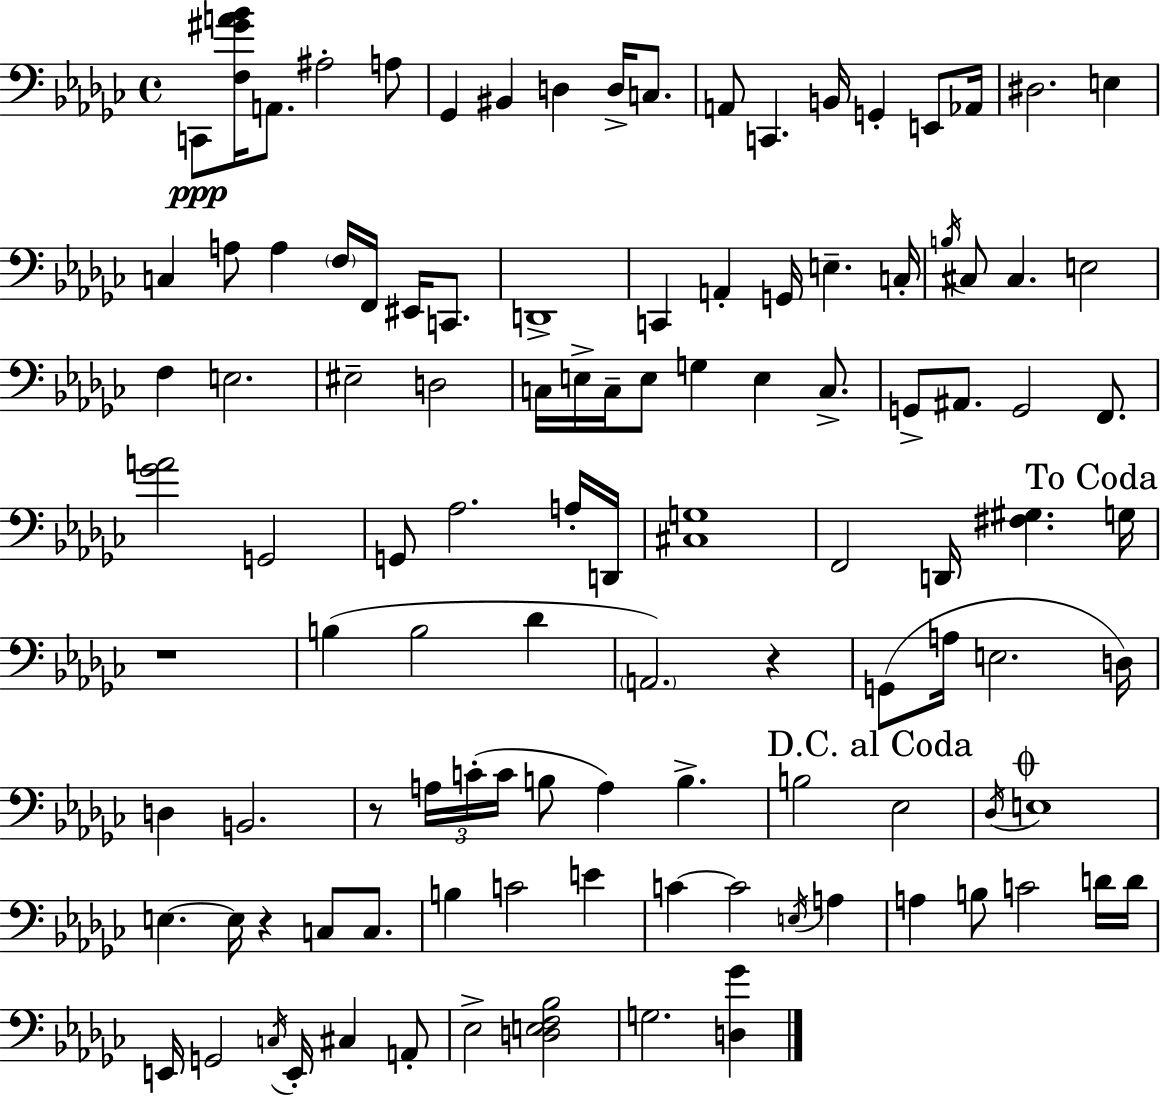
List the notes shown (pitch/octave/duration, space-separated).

C2/e [F3,G#4,A4,Bb4]/s A2/e. A#3/h A3/e Gb2/q B#2/q D3/q D3/s C3/e. A2/e C2/q. B2/s G2/q E2/e Ab2/s D#3/h. E3/q C3/q A3/e A3/q F3/s F2/s E#2/s C2/e. D2/w C2/q A2/q G2/s E3/q. C3/s {B3/s} C#3/e C#3/q. E3/h F3/q E3/h. E#3/h D3/h C3/s E3/s C3/s E3/e G3/q E3/q C3/e. G2/e A#2/e. G2/h F2/e. [Gb4,A4]/h G2/h G2/e Ab3/h. A3/s D2/s [C#3,G3]/w F2/h D2/s [F#3,G#3]/q. G3/s R/w B3/q B3/h Db4/q A2/h. R/q G2/e A3/s E3/h. D3/s D3/q B2/h. R/e 3(A3/s C4/s C4/s) B3/e A3/q B3/q. B3/h Eb3/h {Db3/s} E3/w E3/q. E3/s R/q C3/e C3/e. B3/q C4/h E4/q C4/q C4/h {E3/s} A3/q A3/q B3/e C4/h D4/s D4/s E2/s G2/h {C3/s} E2/s C#3/q A2/e Eb3/h [D3,E3,F3,Bb3]/h G3/h. [D3,Gb4]/q